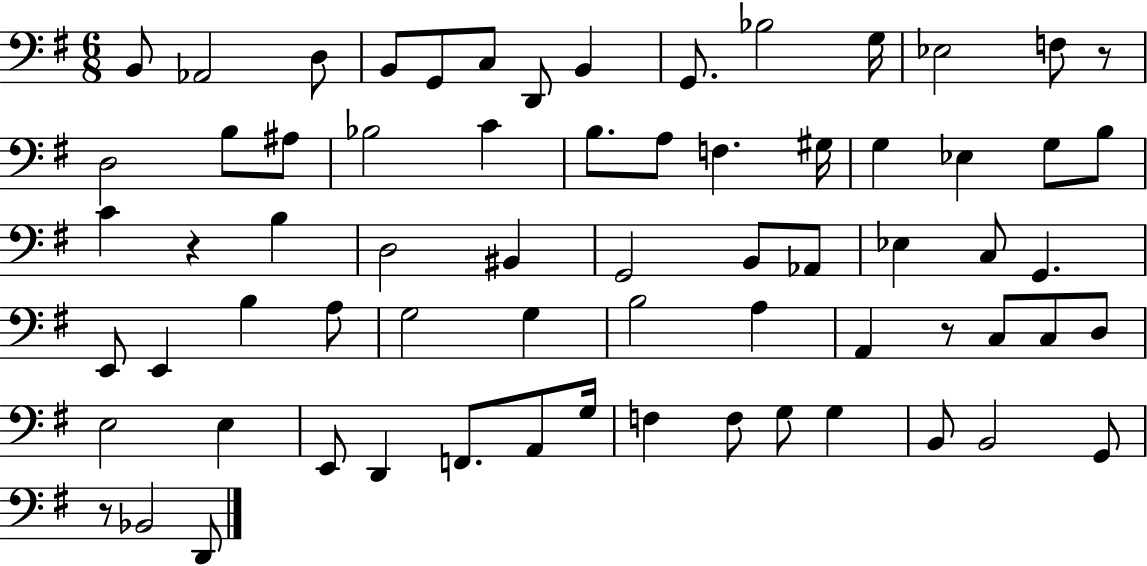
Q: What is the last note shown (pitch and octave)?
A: D2